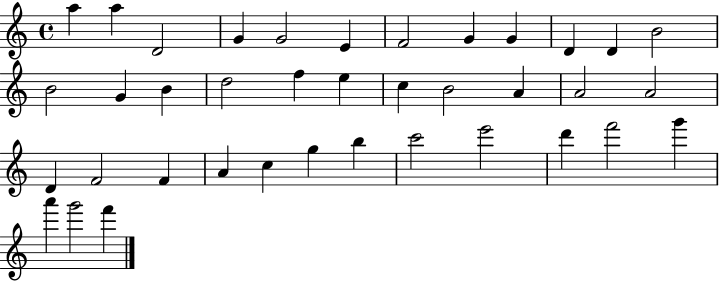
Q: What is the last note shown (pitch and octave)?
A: F6